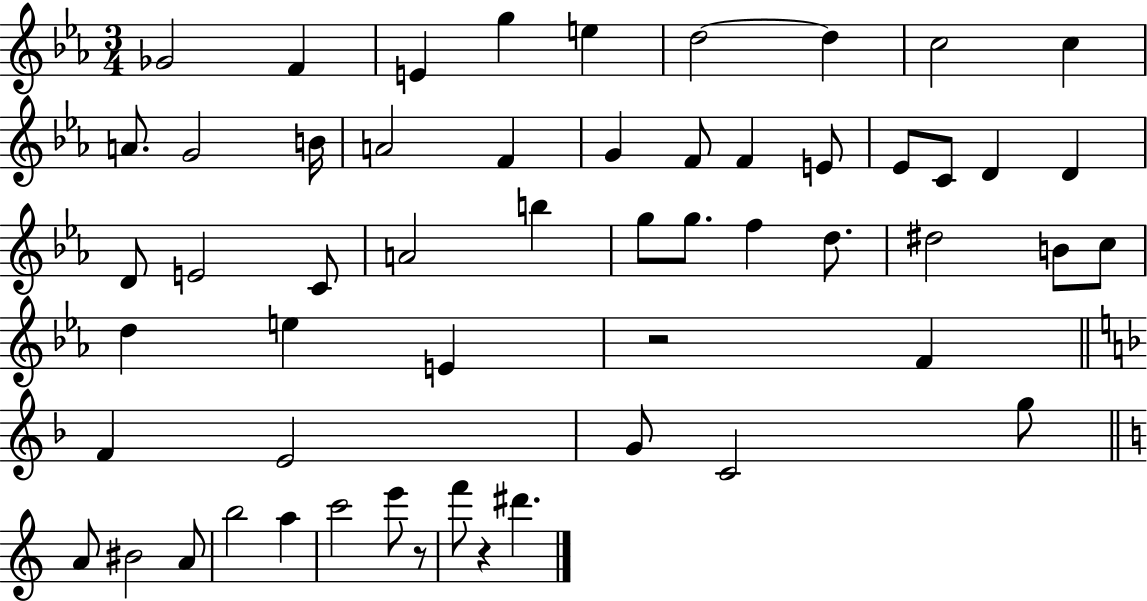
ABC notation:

X:1
T:
M:3/4
L:1/8
K:Eb
_G4 F2 | =E2 g2 =e2 | d4- d2 | c4 c2 |
=A3/2 G4 =B/2 | =A4 F2 | G2 F F2 =E | E C D2 D2 |
D =E4 C | =A4 =b2 | g g3/2 f2 d3/2 | ^d4 =B c |
d2 =e2 =E2 | z4 F2 ||
K:F
F2 E4 | G C4 g ||
K:C
A ^B4 A | b4 a2 | c'4 e' z | f' z2 ^d'3 |]